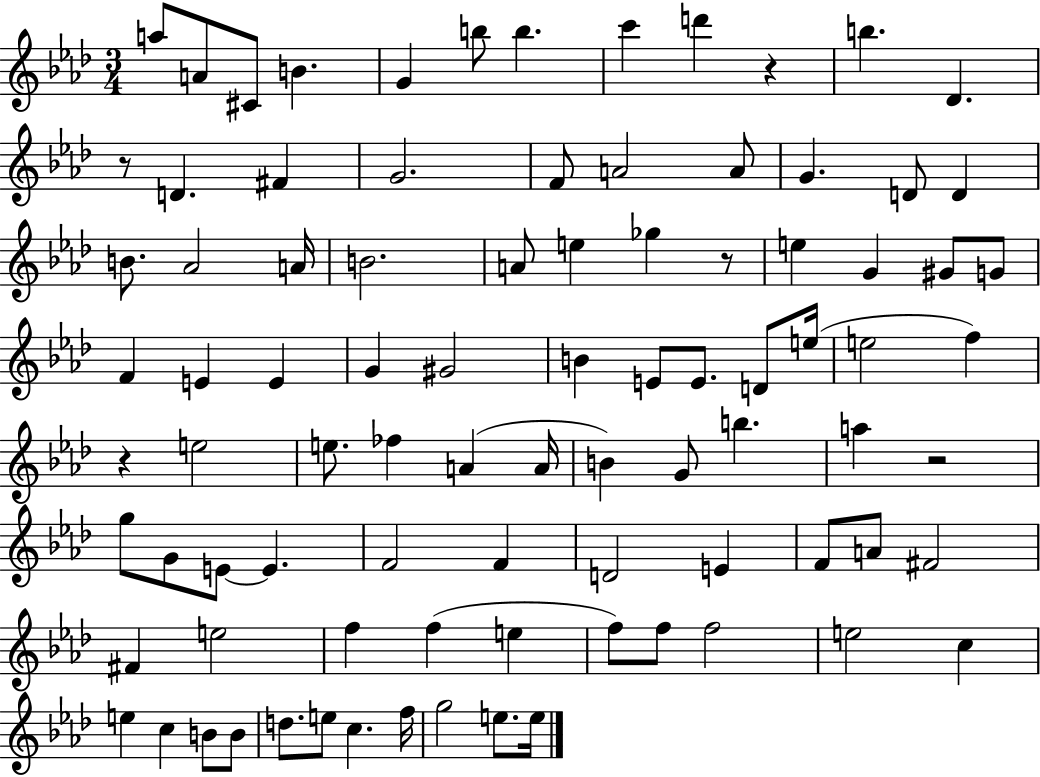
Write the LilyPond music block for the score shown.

{
  \clef treble
  \numericTimeSignature
  \time 3/4
  \key aes \major
  a''8 a'8 cis'8 b'4. | g'4 b''8 b''4. | c'''4 d'''4 r4 | b''4. des'4. | \break r8 d'4. fis'4 | g'2. | f'8 a'2 a'8 | g'4. d'8 d'4 | \break b'8. aes'2 a'16 | b'2. | a'8 e''4 ges''4 r8 | e''4 g'4 gis'8 g'8 | \break f'4 e'4 e'4 | g'4 gis'2 | b'4 e'8 e'8. d'8 e''16( | e''2 f''4) | \break r4 e''2 | e''8. fes''4 a'4( a'16 | b'4) g'8 b''4. | a''4 r2 | \break g''8 g'8 e'8~ e'4. | f'2 f'4 | d'2 e'4 | f'8 a'8 fis'2 | \break fis'4 e''2 | f''4 f''4( e''4 | f''8) f''8 f''2 | e''2 c''4 | \break e''4 c''4 b'8 b'8 | d''8. e''8 c''4. f''16 | g''2 e''8. e''16 | \bar "|."
}